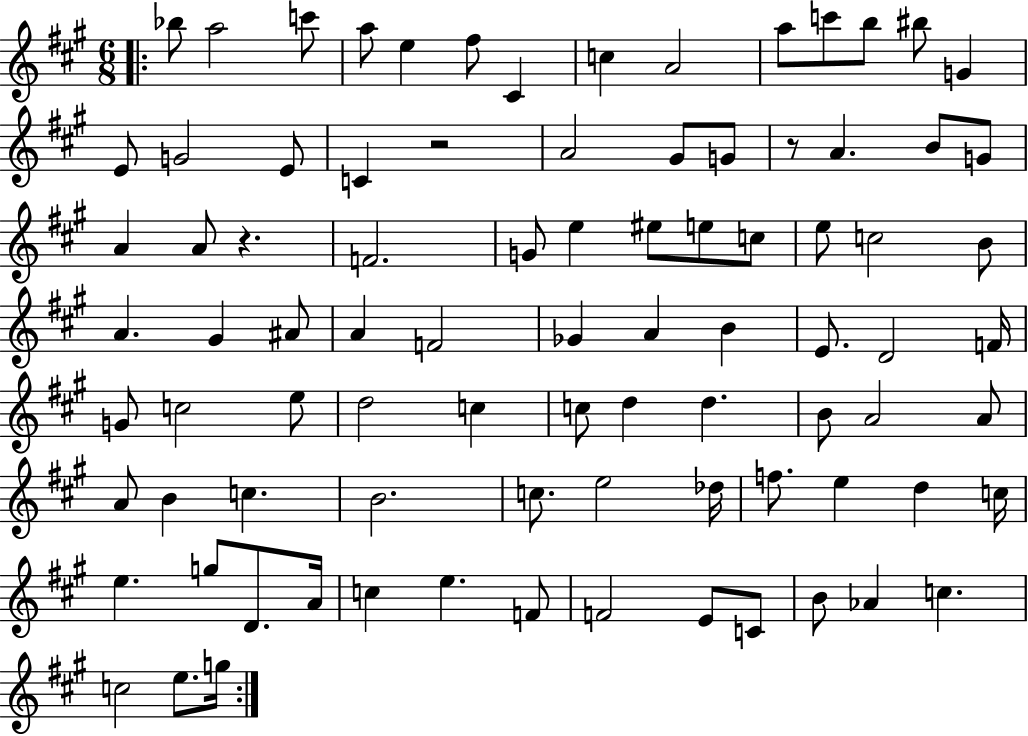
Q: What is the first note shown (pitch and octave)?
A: Bb5